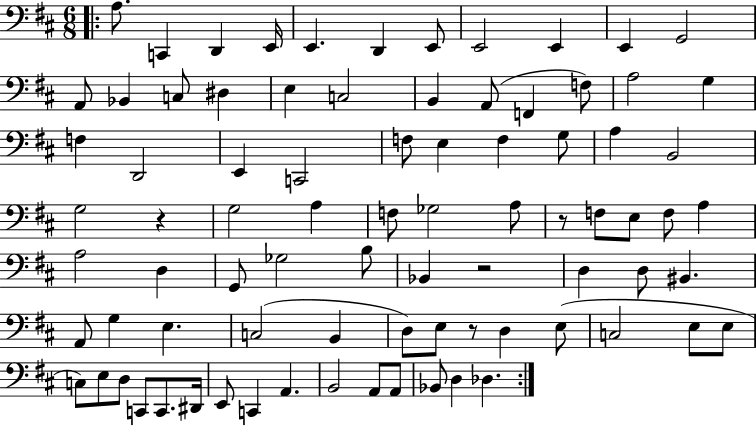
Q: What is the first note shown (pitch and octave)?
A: A3